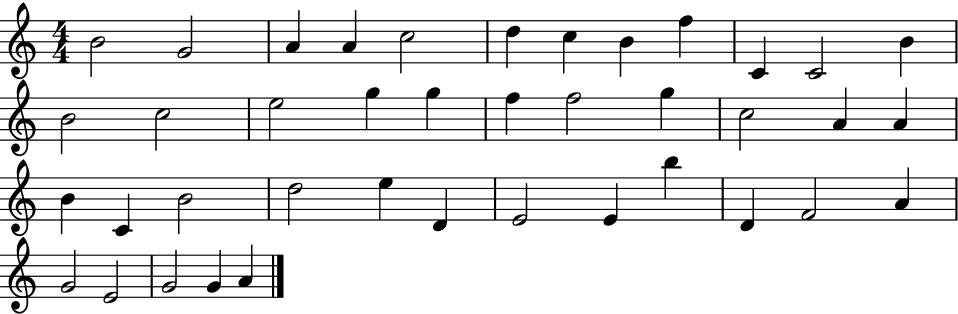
B4/h G4/h A4/q A4/q C5/h D5/q C5/q B4/q F5/q C4/q C4/h B4/q B4/h C5/h E5/h G5/q G5/q F5/q F5/h G5/q C5/h A4/q A4/q B4/q C4/q B4/h D5/h E5/q D4/q E4/h E4/q B5/q D4/q F4/h A4/q G4/h E4/h G4/h G4/q A4/q